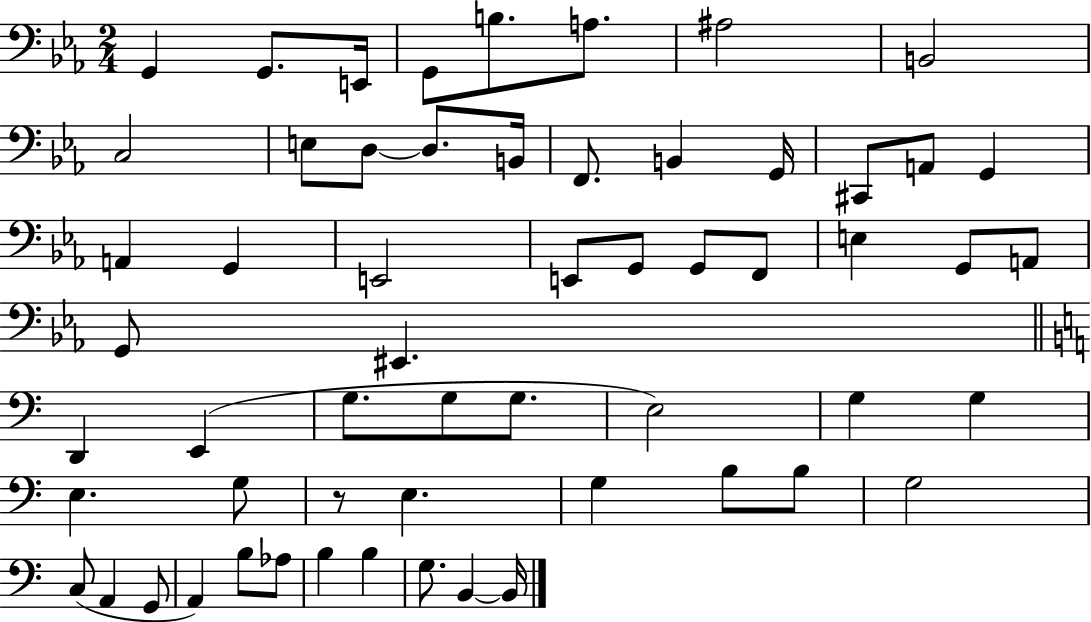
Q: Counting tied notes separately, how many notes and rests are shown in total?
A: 58